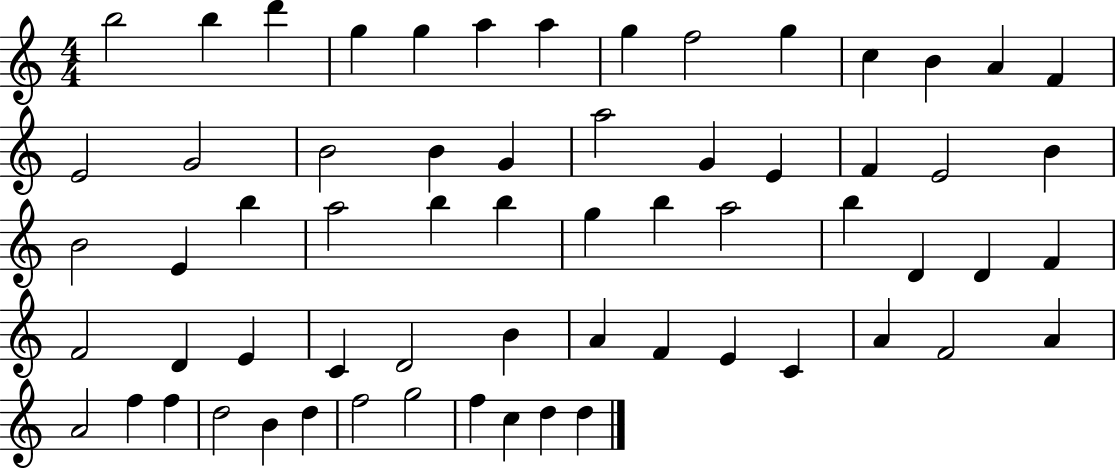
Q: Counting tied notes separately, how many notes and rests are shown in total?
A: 63